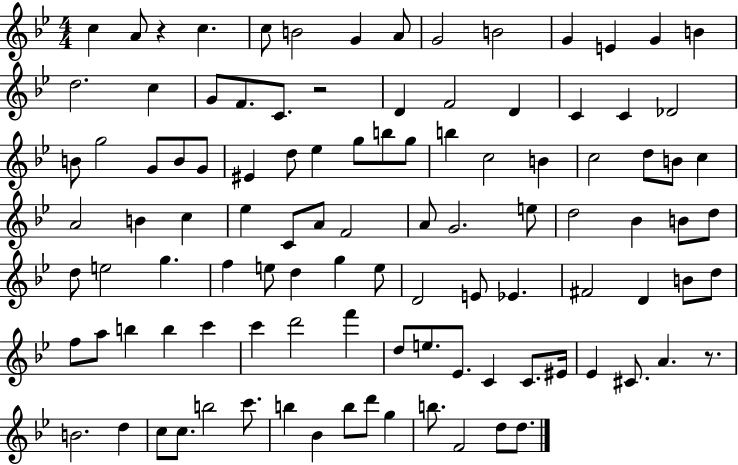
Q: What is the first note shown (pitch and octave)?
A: C5